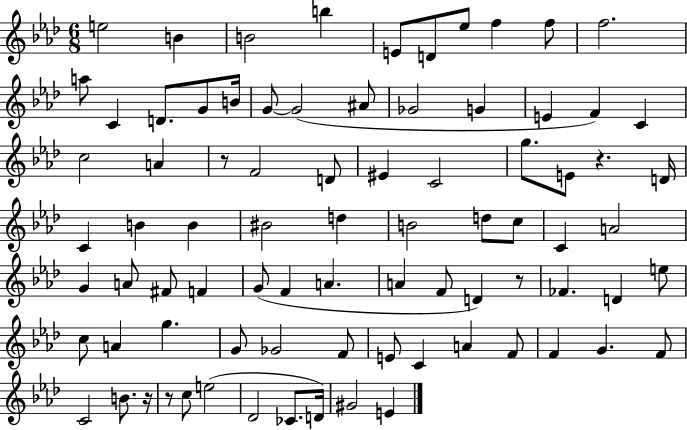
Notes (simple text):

E5/h B4/q B4/h B5/q E4/e D4/e Eb5/e F5/q F5/e F5/h. A5/e C4/q D4/e. G4/e B4/s G4/e G4/h A#4/e Gb4/h G4/q E4/q F4/q C4/q C5/h A4/q R/e F4/h D4/e E#4/q C4/h G5/e. E4/e R/q. D4/s C4/q B4/q B4/q B#4/h D5/q B4/h D5/e C5/e C4/q A4/h G4/q A4/e F#4/e F4/q G4/e F4/q A4/q. A4/q F4/e D4/q R/e Fb4/q. D4/q E5/e C5/e A4/q G5/q. G4/e Gb4/h F4/e E4/e C4/q A4/q F4/e F4/q G4/q. F4/e C4/h B4/e. R/s R/e C5/e E5/h Db4/h Cb4/e. D4/s G#4/h E4/q